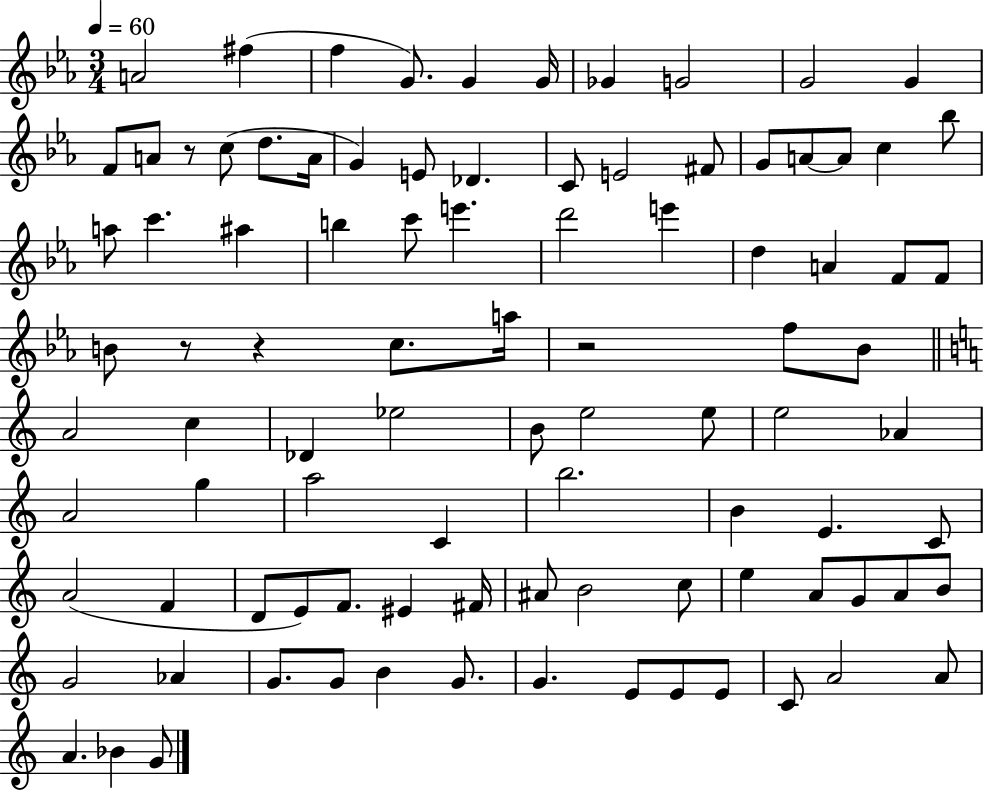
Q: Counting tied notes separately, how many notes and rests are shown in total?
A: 95